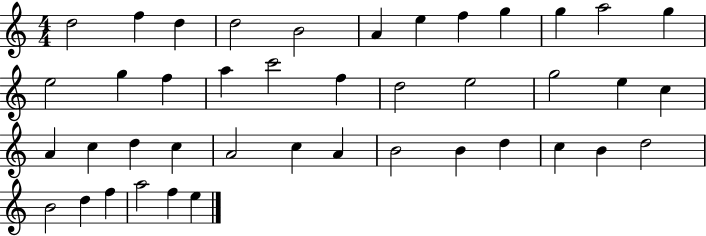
{
  \clef treble
  \numericTimeSignature
  \time 4/4
  \key c \major
  d''2 f''4 d''4 | d''2 b'2 | a'4 e''4 f''4 g''4 | g''4 a''2 g''4 | \break e''2 g''4 f''4 | a''4 c'''2 f''4 | d''2 e''2 | g''2 e''4 c''4 | \break a'4 c''4 d''4 c''4 | a'2 c''4 a'4 | b'2 b'4 d''4 | c''4 b'4 d''2 | \break b'2 d''4 f''4 | a''2 f''4 e''4 | \bar "|."
}